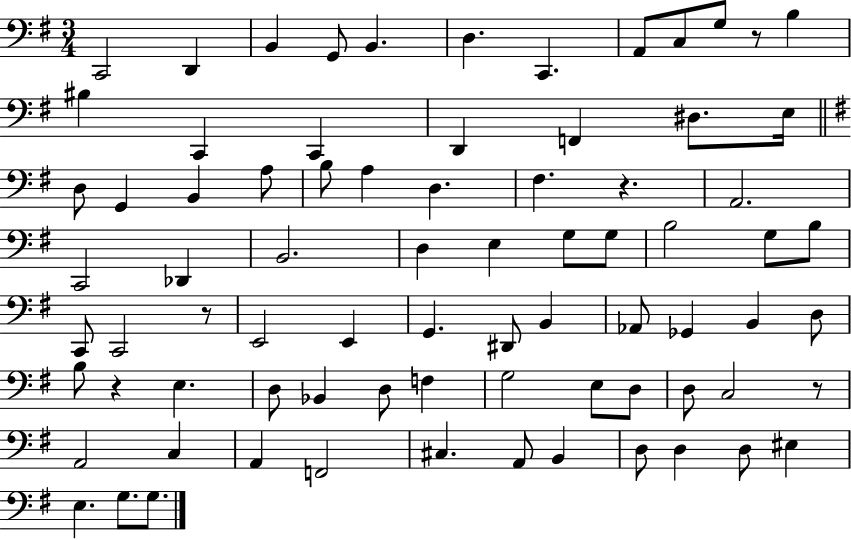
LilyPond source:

{
  \clef bass
  \numericTimeSignature
  \time 3/4
  \key g \major
  c,2 d,4 | b,4 g,8 b,4. | d4. c,4. | a,8 c8 g8 r8 b4 | \break bis4 c,4 c,4 | d,4 f,4 dis8. e16 | \bar "||" \break \key g \major d8 g,4 b,4 a8 | b8 a4 d4. | fis4. r4. | a,2. | \break c,2 des,4 | b,2. | d4 e4 g8 g8 | b2 g8 b8 | \break c,8 c,2 r8 | e,2 e,4 | g,4. dis,8 b,4 | aes,8 ges,4 b,4 d8 | \break b8 r4 e4. | d8 bes,4 d8 f4 | g2 e8 d8 | d8 c2 r8 | \break a,2 c4 | a,4 f,2 | cis4. a,8 b,4 | d8 d4 d8 eis4 | \break e4. g8. g8. | \bar "|."
}